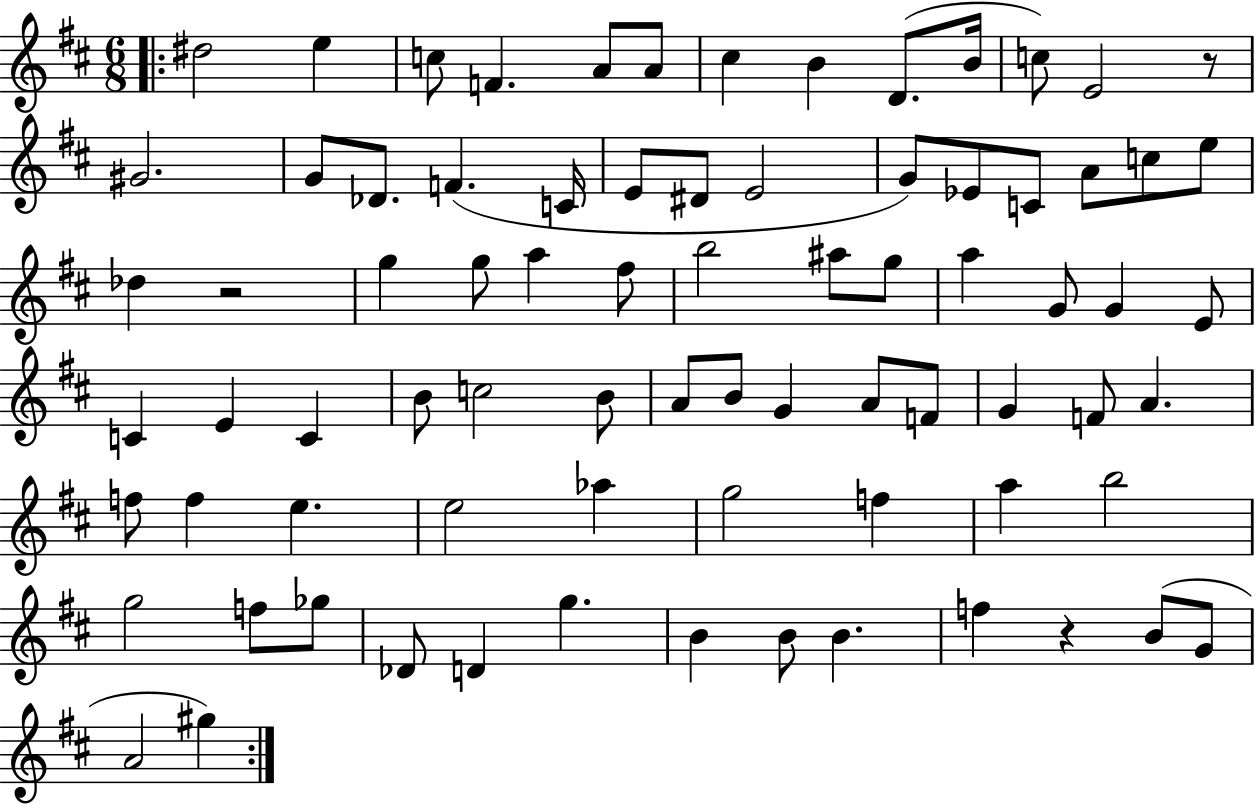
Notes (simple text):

D#5/h E5/q C5/e F4/q. A4/e A4/e C#5/q B4/q D4/e. B4/s C5/e E4/h R/e G#4/h. G4/e Db4/e. F4/q. C4/s E4/e D#4/e E4/h G4/e Eb4/e C4/e A4/e C5/e E5/e Db5/q R/h G5/q G5/e A5/q F#5/e B5/h A#5/e G5/e A5/q G4/e G4/q E4/e C4/q E4/q C4/q B4/e C5/h B4/e A4/e B4/e G4/q A4/e F4/e G4/q F4/e A4/q. F5/e F5/q E5/q. E5/h Ab5/q G5/h F5/q A5/q B5/h G5/h F5/e Gb5/e Db4/e D4/q G5/q. B4/q B4/e B4/q. F5/q R/q B4/e G4/e A4/h G#5/q